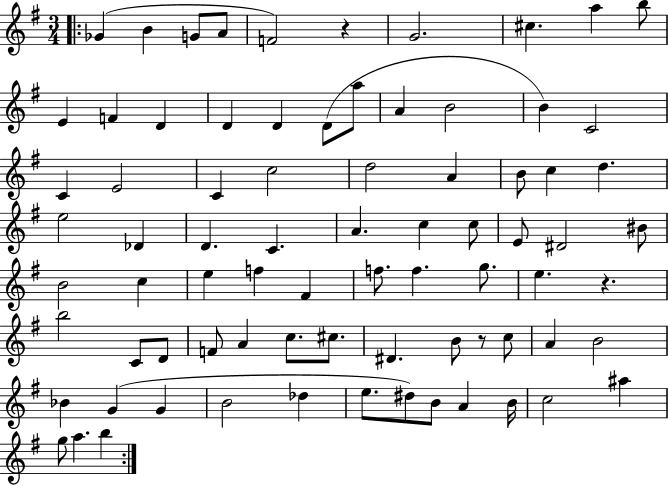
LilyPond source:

{
  \clef treble
  \numericTimeSignature
  \time 3/4
  \key g \major
  \repeat volta 2 { \bar ".|:" ges'4( b'4 g'8 a'8 | f'2) r4 | g'2. | cis''4. a''4 b''8 | \break e'4 f'4 d'4 | d'4 d'4 d'8( a''8 | a'4 b'2 | b'4) c'2 | \break c'4 e'2 | c'4 c''2 | d''2 a'4 | b'8 c''4 d''4. | \break e''2 des'4 | d'4. c'4. | a'4. c''4 c''8 | e'8 dis'2 bis'8 | \break b'2 c''4 | e''4 f''4 fis'4 | f''8. f''4. g''8. | e''4. r4. | \break b''2 c'8 d'8 | f'8 a'4 c''8. cis''8. | dis'4. b'8 r8 c''8 | a'4 b'2 | \break bes'4 g'4( g'4 | b'2 des''4 | e''8. dis''8) b'8 a'4 b'16 | c''2 ais''4 | \break g''8 a''4. b''4 | }
}